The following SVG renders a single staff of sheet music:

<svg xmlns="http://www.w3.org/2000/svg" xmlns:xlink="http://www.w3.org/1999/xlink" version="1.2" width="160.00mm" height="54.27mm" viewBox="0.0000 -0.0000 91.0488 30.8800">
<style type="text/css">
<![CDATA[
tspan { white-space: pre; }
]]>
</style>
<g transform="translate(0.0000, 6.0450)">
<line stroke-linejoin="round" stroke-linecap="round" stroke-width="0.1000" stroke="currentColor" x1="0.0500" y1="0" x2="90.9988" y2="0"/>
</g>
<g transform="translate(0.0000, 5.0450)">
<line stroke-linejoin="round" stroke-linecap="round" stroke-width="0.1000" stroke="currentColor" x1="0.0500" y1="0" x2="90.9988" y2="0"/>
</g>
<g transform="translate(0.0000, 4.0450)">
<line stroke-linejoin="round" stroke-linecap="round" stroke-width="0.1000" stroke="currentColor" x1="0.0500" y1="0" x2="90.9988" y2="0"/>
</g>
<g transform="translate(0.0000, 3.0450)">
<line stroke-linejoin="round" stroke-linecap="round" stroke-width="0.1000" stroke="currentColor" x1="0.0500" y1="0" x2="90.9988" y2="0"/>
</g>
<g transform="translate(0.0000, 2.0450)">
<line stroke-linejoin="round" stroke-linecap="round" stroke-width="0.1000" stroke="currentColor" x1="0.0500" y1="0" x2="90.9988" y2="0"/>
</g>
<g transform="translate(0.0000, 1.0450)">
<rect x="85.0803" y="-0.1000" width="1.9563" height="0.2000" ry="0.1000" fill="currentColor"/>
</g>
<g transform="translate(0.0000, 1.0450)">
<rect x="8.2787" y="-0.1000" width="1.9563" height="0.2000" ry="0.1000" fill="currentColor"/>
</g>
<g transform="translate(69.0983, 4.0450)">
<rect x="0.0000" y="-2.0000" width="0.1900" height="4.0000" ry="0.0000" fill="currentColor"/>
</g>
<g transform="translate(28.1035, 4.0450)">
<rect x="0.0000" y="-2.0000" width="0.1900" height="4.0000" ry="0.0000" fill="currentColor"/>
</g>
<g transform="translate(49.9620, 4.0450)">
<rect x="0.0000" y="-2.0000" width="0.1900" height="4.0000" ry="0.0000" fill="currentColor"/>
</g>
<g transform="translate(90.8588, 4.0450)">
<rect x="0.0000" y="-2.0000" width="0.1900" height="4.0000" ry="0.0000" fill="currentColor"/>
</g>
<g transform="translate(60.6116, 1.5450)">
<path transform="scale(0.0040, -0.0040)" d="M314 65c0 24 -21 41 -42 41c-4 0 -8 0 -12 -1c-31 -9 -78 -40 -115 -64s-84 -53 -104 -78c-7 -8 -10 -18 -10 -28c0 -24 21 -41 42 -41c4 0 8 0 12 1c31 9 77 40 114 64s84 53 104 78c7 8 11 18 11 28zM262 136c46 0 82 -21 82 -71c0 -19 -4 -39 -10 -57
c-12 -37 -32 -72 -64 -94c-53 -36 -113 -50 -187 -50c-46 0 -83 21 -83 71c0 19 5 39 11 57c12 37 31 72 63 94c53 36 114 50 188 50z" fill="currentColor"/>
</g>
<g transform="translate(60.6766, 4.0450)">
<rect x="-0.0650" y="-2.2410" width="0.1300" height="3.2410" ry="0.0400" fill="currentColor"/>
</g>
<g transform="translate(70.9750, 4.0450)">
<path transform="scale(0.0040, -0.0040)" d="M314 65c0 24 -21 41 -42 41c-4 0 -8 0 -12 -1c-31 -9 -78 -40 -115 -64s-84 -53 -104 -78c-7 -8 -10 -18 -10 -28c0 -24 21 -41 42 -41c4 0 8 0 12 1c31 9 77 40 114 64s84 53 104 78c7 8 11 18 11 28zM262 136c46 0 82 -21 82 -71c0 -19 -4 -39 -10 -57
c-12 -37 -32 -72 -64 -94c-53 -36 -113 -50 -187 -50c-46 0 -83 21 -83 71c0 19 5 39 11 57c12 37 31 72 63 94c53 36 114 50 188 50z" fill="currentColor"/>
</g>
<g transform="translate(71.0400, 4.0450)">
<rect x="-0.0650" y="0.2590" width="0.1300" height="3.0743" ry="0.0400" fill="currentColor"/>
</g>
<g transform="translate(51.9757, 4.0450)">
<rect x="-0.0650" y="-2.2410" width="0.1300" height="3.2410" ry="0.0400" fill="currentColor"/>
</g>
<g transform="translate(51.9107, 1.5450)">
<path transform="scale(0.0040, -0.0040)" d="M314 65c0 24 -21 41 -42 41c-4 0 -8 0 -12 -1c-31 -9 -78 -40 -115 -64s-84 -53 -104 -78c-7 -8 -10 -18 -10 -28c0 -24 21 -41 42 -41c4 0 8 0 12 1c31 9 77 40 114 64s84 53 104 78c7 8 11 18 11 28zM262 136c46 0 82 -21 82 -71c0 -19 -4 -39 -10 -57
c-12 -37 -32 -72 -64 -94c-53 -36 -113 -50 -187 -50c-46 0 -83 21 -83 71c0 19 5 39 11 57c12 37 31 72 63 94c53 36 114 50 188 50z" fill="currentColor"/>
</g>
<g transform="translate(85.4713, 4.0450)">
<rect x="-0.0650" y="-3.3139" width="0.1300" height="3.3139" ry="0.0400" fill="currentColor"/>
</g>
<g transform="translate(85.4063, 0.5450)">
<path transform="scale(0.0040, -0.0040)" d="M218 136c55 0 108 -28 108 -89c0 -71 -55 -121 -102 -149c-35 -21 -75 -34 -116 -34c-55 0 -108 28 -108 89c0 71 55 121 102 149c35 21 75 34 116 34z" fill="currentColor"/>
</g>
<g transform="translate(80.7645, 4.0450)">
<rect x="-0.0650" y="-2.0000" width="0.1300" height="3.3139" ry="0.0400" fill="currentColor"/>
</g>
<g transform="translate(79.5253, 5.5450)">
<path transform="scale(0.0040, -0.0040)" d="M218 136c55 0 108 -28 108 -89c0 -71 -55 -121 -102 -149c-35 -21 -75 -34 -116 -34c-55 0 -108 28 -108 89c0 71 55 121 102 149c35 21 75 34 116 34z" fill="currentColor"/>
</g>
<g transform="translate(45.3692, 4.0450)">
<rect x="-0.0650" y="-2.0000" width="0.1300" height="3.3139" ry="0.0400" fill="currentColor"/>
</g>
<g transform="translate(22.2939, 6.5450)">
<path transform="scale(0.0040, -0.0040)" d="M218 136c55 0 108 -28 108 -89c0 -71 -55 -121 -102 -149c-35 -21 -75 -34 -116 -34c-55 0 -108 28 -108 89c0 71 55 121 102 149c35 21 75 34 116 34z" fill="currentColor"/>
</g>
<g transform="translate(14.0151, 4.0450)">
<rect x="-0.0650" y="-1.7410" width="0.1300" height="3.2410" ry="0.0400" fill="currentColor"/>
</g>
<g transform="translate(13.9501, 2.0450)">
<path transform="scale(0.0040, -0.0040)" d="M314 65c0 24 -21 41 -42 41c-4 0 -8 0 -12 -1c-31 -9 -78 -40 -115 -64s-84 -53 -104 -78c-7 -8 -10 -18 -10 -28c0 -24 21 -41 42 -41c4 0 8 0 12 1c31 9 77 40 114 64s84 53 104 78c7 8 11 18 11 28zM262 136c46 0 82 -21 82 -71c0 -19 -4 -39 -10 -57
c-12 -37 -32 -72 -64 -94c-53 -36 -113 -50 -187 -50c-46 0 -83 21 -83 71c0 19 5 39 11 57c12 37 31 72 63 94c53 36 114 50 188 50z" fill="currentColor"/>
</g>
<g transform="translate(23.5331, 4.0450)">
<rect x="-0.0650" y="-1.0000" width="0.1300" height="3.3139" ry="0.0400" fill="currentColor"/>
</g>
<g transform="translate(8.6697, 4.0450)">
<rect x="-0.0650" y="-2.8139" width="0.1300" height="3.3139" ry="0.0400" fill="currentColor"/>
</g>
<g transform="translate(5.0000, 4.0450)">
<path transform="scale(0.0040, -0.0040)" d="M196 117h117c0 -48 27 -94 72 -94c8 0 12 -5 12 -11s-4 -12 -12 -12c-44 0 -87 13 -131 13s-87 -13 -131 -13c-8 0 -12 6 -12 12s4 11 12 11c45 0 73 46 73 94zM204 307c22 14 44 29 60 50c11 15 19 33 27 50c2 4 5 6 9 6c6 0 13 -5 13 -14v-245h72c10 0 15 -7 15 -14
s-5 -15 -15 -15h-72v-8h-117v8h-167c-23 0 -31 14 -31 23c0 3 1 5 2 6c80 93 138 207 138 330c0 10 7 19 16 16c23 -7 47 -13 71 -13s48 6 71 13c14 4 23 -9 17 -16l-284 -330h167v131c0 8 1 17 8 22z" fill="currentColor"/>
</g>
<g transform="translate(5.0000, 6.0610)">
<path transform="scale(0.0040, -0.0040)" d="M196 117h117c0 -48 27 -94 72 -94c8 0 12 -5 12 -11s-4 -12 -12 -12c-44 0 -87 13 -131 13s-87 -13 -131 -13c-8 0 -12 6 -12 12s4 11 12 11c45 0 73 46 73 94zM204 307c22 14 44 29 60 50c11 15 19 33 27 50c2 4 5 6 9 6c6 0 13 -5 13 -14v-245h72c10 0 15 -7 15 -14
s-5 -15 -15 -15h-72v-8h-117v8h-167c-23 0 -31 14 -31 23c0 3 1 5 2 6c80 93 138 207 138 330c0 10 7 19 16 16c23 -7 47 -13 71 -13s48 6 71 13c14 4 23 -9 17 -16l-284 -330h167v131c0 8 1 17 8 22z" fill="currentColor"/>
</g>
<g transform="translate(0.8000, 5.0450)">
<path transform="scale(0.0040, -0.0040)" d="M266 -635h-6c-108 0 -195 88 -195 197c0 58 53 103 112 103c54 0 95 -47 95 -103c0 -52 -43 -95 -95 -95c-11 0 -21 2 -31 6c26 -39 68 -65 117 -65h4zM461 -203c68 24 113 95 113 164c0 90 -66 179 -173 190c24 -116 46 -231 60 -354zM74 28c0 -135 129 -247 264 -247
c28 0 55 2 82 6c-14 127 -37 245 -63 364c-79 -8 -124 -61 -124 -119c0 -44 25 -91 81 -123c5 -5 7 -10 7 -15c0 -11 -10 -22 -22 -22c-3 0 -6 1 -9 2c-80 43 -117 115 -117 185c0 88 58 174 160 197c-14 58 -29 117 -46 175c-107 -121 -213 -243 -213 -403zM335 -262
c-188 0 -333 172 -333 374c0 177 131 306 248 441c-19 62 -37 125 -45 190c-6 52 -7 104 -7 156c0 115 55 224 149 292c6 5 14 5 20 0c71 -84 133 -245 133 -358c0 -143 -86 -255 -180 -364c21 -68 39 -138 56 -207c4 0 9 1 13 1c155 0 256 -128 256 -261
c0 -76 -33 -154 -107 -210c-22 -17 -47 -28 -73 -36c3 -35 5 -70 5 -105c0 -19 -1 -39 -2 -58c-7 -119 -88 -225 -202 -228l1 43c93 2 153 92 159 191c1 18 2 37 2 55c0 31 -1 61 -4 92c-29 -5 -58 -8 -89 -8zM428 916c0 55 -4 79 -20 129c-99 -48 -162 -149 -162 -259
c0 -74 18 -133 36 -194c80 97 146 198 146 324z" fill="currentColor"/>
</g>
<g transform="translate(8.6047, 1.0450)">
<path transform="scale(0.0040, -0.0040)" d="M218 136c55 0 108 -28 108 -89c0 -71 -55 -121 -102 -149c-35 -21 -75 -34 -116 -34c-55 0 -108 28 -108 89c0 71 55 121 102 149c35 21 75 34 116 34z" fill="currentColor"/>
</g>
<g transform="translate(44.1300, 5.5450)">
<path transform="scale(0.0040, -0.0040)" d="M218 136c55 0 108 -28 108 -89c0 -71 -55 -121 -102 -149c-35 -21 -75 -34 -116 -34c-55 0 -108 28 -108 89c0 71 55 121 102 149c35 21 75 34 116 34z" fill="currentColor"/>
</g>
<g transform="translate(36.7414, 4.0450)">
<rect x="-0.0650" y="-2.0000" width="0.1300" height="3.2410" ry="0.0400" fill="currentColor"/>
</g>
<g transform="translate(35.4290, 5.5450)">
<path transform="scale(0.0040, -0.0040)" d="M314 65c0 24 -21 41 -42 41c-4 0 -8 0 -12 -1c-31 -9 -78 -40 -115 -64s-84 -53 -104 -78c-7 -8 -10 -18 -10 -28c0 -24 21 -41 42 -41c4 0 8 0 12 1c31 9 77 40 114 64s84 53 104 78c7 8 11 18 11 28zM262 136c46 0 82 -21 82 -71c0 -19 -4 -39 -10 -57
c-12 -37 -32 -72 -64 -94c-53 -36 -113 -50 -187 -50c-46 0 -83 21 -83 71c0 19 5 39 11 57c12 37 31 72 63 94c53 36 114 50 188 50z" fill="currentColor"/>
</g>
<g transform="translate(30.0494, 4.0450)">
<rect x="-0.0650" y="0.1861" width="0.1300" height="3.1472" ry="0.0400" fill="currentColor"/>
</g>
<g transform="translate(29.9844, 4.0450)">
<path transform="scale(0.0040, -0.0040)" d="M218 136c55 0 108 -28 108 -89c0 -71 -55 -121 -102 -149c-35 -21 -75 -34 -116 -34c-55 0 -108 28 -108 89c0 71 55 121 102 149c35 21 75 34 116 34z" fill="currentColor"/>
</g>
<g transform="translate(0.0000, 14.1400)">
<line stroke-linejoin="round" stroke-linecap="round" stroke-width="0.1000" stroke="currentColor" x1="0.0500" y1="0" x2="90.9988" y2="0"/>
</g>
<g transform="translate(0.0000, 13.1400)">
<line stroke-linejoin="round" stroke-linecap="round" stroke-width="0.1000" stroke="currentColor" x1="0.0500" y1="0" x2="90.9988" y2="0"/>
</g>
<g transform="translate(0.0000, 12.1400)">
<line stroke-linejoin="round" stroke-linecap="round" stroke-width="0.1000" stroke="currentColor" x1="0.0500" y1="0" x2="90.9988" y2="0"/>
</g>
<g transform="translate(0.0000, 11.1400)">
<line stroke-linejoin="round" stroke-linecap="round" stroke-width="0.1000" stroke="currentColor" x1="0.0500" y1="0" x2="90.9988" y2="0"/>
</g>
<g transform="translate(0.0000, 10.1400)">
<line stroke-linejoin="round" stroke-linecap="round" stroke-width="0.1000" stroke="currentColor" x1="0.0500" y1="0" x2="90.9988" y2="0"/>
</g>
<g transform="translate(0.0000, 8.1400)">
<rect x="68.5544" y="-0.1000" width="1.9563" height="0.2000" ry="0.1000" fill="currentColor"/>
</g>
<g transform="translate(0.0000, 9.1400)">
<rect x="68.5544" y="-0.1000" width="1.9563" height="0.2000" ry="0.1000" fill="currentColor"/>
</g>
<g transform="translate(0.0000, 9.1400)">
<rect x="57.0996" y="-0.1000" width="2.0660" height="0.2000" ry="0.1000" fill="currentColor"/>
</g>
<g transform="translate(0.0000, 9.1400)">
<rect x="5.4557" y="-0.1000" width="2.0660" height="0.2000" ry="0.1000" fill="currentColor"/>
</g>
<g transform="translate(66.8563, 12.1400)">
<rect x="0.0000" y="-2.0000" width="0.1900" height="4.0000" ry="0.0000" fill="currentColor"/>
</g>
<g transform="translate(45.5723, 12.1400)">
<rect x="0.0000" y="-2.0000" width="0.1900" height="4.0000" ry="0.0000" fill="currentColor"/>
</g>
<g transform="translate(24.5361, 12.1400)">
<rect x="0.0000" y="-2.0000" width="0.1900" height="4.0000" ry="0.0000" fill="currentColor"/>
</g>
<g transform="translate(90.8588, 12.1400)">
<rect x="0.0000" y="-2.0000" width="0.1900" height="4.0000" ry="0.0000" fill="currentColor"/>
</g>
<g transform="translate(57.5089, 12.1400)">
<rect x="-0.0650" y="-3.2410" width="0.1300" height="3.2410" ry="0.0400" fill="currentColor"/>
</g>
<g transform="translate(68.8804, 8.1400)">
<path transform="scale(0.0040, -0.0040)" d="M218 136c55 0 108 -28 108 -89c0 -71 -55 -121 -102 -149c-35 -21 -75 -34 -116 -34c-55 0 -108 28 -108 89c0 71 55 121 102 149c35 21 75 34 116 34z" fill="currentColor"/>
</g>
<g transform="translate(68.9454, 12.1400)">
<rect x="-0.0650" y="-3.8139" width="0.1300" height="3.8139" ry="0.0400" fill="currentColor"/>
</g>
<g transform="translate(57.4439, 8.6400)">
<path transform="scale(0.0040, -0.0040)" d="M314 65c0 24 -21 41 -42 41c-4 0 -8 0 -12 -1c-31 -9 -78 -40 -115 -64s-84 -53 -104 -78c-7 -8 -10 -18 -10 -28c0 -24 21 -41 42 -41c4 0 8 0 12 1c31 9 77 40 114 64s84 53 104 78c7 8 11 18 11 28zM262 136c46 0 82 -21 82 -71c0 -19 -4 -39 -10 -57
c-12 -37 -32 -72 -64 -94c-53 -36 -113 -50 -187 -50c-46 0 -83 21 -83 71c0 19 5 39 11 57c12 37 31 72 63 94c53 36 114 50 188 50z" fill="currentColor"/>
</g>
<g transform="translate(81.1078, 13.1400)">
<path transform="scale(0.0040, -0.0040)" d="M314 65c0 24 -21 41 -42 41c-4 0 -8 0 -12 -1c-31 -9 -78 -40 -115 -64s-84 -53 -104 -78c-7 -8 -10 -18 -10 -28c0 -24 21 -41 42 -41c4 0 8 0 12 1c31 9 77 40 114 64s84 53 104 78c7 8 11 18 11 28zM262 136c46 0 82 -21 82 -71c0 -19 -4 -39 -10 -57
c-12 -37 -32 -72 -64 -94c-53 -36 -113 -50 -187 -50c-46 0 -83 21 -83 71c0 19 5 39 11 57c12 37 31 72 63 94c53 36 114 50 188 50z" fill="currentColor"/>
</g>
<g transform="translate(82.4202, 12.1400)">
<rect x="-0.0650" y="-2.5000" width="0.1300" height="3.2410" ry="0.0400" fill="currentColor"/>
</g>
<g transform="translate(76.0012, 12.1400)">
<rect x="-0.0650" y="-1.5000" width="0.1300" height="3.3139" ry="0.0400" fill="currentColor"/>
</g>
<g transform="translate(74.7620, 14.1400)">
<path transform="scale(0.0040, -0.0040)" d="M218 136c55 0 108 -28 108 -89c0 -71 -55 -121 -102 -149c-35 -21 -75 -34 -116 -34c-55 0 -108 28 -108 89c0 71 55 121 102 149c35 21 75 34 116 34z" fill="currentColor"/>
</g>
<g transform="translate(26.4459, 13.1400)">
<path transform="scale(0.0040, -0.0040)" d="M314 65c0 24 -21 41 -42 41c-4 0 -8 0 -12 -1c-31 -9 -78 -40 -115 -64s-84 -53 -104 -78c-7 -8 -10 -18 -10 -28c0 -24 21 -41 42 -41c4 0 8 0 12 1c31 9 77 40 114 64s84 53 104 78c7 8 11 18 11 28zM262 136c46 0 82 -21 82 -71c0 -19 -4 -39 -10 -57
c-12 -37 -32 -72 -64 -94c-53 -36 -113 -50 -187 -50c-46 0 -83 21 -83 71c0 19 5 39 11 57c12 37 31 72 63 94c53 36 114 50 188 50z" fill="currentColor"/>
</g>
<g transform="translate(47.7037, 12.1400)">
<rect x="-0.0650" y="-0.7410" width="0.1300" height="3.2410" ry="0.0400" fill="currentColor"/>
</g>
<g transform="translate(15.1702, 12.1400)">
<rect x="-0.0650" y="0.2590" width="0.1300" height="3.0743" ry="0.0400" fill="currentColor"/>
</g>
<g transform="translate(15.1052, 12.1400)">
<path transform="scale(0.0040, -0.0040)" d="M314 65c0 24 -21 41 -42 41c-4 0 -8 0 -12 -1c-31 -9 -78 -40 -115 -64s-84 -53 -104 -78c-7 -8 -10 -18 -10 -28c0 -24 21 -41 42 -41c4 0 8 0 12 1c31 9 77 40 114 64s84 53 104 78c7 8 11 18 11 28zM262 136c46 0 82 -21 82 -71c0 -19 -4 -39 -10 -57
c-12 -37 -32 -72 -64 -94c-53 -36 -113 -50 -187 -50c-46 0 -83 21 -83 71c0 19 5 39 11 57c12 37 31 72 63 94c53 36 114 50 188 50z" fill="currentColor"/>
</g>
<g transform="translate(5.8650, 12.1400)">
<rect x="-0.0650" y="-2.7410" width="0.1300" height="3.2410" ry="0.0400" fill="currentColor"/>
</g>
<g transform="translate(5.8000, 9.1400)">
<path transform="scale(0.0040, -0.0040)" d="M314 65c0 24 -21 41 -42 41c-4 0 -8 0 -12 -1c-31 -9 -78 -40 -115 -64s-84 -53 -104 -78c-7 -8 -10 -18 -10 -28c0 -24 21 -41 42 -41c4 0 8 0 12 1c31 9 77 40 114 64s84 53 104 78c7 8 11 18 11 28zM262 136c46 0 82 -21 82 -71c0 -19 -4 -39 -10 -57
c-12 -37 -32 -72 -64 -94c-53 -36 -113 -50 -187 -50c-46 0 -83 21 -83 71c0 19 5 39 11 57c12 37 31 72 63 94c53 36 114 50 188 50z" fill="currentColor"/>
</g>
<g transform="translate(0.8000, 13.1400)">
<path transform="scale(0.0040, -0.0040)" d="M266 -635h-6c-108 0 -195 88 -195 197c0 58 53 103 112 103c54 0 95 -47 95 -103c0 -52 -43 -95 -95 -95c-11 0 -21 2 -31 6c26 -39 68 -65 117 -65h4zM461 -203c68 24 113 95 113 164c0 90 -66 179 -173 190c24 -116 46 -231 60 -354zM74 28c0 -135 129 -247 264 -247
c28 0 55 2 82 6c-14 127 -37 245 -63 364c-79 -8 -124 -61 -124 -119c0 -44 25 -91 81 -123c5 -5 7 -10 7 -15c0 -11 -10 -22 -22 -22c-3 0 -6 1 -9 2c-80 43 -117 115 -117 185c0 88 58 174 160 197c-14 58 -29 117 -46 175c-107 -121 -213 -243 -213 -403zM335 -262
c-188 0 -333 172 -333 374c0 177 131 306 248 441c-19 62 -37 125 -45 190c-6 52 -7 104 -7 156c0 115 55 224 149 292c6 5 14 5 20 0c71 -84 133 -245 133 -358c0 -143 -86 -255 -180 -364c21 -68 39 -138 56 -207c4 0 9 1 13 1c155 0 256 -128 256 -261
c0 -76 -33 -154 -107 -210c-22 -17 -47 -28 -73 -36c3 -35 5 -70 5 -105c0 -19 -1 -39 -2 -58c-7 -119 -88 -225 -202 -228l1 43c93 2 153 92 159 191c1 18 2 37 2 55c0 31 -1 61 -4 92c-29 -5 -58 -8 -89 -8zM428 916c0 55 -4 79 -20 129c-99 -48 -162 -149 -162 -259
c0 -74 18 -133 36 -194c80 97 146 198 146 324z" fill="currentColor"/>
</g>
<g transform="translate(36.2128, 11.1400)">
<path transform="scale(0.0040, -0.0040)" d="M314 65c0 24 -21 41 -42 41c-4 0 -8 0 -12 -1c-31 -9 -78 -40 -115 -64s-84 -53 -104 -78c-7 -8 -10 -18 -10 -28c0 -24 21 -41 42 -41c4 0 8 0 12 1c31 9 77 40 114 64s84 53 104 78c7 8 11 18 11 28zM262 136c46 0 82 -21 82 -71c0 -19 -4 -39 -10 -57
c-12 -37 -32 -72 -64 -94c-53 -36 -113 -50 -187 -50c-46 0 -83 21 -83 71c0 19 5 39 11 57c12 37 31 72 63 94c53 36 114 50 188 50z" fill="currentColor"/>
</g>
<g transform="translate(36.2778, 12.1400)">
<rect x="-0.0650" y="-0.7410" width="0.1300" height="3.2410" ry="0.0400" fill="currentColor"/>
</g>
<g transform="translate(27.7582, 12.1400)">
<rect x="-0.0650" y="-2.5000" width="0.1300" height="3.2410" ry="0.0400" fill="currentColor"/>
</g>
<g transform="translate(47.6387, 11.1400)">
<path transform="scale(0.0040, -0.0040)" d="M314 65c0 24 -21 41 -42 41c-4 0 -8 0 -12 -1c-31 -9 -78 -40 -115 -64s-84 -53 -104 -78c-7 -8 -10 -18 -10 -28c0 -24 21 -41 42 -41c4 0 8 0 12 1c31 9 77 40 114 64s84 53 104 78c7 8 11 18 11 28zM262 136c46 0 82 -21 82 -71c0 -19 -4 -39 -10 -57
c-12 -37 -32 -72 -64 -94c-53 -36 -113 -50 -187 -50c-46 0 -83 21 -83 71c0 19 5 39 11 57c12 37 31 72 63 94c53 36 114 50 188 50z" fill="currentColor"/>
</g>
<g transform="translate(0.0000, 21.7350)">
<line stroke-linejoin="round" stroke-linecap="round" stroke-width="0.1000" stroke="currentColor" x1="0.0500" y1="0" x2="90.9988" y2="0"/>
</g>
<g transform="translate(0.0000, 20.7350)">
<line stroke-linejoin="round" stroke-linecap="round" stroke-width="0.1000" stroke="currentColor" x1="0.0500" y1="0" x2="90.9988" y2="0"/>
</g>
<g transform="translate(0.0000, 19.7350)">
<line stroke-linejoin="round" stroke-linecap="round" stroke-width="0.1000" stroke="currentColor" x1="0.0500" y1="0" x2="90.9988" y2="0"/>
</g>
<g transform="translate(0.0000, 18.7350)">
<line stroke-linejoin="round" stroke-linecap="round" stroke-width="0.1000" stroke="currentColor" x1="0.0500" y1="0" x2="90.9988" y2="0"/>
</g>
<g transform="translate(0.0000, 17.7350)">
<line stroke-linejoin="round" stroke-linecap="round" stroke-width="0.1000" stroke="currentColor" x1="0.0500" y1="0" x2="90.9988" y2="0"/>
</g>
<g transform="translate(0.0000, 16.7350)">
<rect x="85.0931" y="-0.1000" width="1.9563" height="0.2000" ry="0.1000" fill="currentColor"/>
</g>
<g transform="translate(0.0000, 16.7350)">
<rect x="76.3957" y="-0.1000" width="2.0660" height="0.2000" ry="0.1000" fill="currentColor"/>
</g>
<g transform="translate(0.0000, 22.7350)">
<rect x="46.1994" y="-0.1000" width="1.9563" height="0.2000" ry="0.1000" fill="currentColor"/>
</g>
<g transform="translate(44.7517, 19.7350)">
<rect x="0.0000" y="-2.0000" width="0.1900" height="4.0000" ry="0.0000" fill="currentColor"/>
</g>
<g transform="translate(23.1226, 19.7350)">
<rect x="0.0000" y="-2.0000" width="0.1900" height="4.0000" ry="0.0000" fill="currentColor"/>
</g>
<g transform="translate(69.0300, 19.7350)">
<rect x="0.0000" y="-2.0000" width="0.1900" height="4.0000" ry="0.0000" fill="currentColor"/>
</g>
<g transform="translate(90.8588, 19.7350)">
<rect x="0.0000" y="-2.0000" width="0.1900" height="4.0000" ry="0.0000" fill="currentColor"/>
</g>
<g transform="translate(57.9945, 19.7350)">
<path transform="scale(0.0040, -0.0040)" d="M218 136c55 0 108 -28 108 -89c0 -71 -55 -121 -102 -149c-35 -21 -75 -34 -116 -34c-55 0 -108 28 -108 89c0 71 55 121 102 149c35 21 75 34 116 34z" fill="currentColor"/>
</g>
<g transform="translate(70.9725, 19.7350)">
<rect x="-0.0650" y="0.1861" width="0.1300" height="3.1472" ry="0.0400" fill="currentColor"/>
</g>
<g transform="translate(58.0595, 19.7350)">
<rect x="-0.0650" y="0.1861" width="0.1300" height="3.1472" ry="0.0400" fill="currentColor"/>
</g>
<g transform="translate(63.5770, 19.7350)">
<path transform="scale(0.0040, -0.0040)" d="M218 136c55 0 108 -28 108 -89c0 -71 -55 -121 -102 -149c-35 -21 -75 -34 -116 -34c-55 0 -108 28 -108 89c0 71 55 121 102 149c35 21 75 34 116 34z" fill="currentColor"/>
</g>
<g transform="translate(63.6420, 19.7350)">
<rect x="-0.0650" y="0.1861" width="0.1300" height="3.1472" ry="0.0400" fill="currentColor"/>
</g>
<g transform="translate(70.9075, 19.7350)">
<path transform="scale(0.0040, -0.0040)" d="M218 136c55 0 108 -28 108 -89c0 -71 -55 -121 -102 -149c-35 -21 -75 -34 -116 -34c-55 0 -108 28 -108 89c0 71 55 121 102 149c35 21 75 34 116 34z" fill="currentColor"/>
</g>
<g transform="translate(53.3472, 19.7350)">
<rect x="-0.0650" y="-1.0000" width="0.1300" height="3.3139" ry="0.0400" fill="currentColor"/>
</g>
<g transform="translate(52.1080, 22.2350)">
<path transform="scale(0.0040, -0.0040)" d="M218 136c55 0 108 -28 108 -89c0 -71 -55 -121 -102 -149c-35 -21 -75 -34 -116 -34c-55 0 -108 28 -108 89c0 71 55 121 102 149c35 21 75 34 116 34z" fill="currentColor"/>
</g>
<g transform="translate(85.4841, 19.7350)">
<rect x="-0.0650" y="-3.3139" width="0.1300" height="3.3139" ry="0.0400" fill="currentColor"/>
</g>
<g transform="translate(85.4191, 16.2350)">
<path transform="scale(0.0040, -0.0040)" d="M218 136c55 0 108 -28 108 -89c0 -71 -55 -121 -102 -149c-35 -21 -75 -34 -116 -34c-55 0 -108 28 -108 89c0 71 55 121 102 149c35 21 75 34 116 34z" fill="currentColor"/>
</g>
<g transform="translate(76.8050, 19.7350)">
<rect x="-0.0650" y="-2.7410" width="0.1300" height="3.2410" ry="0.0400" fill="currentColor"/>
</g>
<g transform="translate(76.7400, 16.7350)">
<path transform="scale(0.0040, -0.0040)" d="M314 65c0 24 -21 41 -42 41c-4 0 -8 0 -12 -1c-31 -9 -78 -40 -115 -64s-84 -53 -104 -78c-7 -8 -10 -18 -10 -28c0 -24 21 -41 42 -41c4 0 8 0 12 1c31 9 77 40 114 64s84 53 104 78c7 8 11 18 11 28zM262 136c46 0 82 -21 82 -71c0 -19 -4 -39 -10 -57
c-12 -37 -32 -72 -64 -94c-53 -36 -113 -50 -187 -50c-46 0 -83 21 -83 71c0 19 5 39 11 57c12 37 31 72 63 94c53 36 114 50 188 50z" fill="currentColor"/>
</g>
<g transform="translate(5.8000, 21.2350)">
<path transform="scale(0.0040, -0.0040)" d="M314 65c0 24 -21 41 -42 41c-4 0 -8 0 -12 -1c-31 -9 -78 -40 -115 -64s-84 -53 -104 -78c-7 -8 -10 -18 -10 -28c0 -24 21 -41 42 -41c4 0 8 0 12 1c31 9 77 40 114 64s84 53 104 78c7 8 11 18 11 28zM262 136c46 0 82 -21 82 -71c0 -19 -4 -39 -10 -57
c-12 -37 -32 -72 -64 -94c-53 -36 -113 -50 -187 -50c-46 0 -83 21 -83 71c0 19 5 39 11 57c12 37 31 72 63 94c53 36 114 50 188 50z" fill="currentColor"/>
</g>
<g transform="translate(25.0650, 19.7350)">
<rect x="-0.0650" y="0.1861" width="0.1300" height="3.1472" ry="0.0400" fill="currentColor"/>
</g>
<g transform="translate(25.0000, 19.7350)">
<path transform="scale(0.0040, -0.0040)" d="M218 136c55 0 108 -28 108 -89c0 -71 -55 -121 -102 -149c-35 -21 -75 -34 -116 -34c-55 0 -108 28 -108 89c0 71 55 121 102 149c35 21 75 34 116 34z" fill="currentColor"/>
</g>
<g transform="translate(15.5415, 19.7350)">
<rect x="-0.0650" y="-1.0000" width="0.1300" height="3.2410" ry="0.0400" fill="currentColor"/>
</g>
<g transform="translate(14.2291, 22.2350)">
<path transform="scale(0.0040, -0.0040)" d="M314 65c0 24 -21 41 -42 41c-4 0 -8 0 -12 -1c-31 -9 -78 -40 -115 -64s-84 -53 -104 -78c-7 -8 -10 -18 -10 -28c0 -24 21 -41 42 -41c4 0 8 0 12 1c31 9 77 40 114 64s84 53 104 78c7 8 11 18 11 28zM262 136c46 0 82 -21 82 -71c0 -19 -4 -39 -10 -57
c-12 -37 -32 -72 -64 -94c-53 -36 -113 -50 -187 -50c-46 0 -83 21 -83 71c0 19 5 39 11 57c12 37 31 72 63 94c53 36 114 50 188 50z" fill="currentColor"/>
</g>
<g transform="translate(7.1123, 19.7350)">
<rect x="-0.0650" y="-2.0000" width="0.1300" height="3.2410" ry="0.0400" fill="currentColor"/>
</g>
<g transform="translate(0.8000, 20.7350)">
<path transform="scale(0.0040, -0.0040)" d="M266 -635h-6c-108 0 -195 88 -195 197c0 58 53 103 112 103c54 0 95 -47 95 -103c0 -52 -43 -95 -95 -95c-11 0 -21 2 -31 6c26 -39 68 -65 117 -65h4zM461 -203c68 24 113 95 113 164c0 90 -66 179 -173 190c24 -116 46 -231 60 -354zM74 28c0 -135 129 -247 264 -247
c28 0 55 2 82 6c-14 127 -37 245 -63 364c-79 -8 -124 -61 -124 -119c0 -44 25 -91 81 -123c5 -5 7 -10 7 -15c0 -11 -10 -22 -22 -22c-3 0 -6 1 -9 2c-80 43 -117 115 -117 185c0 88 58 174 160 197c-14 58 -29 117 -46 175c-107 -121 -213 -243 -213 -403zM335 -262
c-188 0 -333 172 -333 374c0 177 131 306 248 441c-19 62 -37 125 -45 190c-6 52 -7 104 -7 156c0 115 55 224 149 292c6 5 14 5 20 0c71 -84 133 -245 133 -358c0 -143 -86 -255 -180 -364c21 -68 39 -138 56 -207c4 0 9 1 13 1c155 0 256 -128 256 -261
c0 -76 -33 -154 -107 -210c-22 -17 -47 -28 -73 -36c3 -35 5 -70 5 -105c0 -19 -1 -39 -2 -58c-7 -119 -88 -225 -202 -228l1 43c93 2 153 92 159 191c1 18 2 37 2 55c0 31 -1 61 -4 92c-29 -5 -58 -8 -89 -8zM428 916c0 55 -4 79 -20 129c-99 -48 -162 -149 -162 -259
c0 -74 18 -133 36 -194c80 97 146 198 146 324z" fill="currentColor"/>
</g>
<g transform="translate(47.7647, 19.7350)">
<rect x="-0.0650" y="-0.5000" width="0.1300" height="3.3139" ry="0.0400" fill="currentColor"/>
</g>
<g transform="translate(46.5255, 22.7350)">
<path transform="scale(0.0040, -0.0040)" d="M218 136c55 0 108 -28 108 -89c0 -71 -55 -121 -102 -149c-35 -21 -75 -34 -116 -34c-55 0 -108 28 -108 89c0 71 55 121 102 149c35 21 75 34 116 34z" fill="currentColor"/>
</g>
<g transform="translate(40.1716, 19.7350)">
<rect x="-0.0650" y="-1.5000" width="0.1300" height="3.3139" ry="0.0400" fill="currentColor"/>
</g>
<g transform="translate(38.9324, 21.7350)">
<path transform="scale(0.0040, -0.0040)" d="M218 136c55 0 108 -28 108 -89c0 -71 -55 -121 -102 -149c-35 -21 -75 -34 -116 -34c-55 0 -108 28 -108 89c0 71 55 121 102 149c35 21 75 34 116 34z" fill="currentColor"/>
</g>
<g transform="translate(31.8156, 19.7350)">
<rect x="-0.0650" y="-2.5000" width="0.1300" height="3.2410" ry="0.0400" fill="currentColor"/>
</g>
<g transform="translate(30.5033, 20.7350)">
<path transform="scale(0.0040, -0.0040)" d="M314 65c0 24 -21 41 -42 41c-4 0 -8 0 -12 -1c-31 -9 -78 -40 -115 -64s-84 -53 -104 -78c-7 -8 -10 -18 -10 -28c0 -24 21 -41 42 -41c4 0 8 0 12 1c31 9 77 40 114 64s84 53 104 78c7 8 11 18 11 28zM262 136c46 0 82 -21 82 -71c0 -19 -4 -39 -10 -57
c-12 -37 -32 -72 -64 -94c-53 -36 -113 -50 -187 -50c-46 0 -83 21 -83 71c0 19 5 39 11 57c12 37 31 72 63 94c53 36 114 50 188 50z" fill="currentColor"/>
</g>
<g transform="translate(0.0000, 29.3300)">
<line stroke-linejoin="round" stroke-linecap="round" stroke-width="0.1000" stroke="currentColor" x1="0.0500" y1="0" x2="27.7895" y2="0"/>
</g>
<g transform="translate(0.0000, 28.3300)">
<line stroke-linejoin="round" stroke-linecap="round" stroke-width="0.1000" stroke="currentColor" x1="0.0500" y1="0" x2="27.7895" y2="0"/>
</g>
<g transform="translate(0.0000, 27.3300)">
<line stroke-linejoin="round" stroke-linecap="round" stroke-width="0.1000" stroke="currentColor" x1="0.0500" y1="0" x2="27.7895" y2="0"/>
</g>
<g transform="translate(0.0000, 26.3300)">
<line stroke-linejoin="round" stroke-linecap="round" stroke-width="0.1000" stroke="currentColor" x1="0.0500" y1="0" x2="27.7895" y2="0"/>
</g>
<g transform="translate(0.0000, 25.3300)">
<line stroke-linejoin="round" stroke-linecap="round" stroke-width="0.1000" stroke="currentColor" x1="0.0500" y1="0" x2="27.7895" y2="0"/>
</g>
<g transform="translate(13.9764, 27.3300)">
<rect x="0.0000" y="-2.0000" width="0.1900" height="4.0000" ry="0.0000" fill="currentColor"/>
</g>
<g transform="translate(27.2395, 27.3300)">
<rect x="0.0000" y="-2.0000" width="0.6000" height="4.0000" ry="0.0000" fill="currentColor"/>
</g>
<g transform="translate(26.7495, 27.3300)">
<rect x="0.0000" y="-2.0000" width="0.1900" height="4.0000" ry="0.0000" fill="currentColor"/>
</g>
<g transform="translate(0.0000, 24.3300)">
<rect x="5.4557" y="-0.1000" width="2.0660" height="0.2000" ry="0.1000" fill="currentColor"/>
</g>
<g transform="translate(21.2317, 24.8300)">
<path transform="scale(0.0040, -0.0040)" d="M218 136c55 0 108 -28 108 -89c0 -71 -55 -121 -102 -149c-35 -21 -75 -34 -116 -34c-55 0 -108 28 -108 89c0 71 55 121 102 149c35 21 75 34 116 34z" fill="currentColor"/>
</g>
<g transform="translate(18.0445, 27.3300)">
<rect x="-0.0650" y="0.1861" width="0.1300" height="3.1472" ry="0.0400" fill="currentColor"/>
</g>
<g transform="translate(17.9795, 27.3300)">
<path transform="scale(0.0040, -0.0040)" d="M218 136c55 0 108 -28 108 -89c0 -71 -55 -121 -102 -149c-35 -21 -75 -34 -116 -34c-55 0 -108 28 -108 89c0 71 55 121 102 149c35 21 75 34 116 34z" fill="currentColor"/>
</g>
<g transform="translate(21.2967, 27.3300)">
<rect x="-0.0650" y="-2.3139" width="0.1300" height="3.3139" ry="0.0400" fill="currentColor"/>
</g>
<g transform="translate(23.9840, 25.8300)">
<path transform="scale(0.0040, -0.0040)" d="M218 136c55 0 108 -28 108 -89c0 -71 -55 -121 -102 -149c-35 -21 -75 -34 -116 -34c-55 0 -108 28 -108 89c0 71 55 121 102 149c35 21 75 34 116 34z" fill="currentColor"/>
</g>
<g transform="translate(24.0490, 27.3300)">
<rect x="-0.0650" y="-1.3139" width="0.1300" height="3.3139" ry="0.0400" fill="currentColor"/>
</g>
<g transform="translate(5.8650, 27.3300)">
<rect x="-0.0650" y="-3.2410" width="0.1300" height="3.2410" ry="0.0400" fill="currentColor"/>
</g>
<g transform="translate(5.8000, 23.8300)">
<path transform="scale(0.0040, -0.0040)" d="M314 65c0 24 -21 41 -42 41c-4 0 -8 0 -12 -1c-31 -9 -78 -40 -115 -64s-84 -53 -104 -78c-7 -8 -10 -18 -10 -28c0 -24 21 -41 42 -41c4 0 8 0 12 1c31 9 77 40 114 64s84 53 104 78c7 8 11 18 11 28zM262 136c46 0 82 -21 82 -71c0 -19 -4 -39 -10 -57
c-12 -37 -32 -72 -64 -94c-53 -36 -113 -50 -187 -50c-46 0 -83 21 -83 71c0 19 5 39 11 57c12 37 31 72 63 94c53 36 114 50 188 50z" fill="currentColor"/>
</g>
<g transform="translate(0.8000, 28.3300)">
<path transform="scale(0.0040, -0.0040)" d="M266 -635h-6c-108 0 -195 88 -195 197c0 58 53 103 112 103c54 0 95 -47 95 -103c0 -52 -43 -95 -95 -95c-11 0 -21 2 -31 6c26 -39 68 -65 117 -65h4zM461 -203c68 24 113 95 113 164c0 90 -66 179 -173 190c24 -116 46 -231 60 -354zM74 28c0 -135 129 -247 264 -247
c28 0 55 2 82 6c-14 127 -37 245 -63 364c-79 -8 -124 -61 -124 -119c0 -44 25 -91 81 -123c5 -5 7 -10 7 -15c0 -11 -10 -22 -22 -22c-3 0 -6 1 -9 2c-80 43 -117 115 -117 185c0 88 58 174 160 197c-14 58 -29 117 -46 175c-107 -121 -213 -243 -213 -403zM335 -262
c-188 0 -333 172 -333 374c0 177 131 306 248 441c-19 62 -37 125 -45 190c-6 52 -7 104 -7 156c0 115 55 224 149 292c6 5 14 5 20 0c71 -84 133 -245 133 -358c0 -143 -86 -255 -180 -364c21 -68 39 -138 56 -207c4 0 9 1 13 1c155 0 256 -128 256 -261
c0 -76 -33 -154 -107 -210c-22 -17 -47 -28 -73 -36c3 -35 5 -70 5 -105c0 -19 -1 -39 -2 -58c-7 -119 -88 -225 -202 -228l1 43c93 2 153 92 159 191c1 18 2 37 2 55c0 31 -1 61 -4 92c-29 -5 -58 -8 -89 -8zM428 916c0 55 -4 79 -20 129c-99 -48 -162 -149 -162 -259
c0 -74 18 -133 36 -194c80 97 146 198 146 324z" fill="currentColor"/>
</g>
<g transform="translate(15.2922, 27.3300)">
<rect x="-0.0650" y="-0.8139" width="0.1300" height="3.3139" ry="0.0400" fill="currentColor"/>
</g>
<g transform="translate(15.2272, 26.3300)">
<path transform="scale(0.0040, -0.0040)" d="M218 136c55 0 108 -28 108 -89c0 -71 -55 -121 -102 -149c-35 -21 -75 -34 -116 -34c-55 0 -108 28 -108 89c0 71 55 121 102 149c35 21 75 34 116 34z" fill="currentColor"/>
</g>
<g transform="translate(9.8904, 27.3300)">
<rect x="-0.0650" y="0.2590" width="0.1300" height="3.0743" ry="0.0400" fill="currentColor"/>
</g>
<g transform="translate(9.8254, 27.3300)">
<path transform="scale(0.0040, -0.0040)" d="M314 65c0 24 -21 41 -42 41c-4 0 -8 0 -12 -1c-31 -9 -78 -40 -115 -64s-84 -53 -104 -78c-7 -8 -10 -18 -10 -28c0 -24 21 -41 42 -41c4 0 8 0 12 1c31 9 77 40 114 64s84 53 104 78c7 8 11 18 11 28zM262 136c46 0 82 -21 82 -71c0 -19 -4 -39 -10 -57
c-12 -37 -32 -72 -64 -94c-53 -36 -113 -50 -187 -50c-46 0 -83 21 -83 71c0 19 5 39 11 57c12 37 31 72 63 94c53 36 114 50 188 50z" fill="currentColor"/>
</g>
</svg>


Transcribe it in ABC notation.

X:1
T:
M:4/4
L:1/8
K:C
a2 f4 D2 | B2 F4 F2 | g4 g4 | B4 F2 b2 |
a4 B4 | G4 d4 | d4 b4 | c'2 E2 G4 |
F4 D4 | B2 G4 E2 | C2 D2 B2 B2 | B2 a4 b2 |
b4 B4 | d2 B2 g2 e2 |]